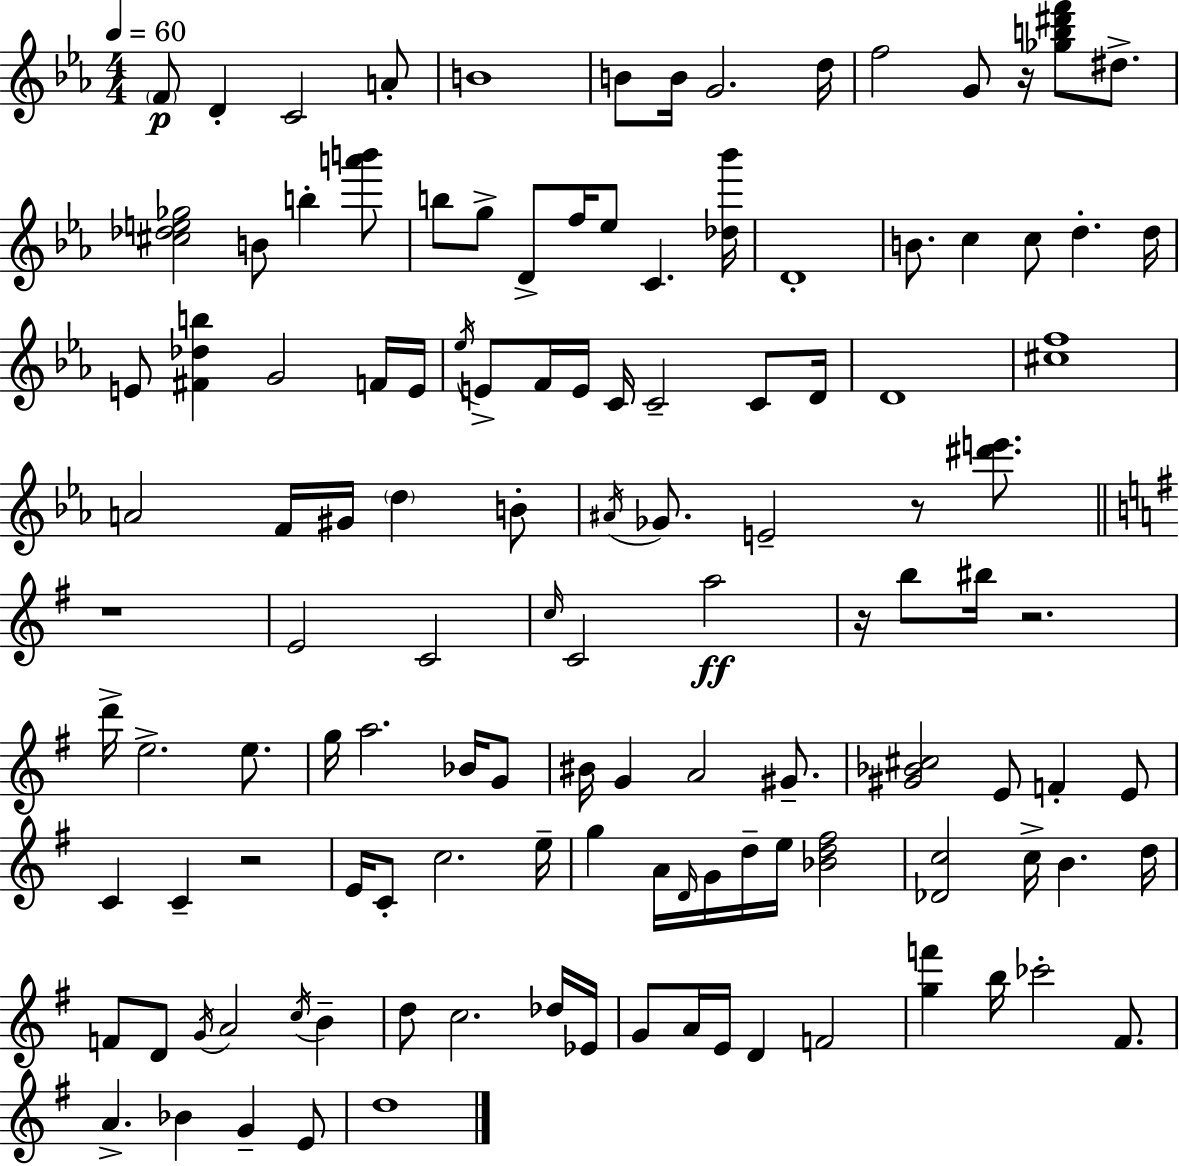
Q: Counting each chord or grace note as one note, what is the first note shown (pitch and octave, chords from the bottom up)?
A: F4